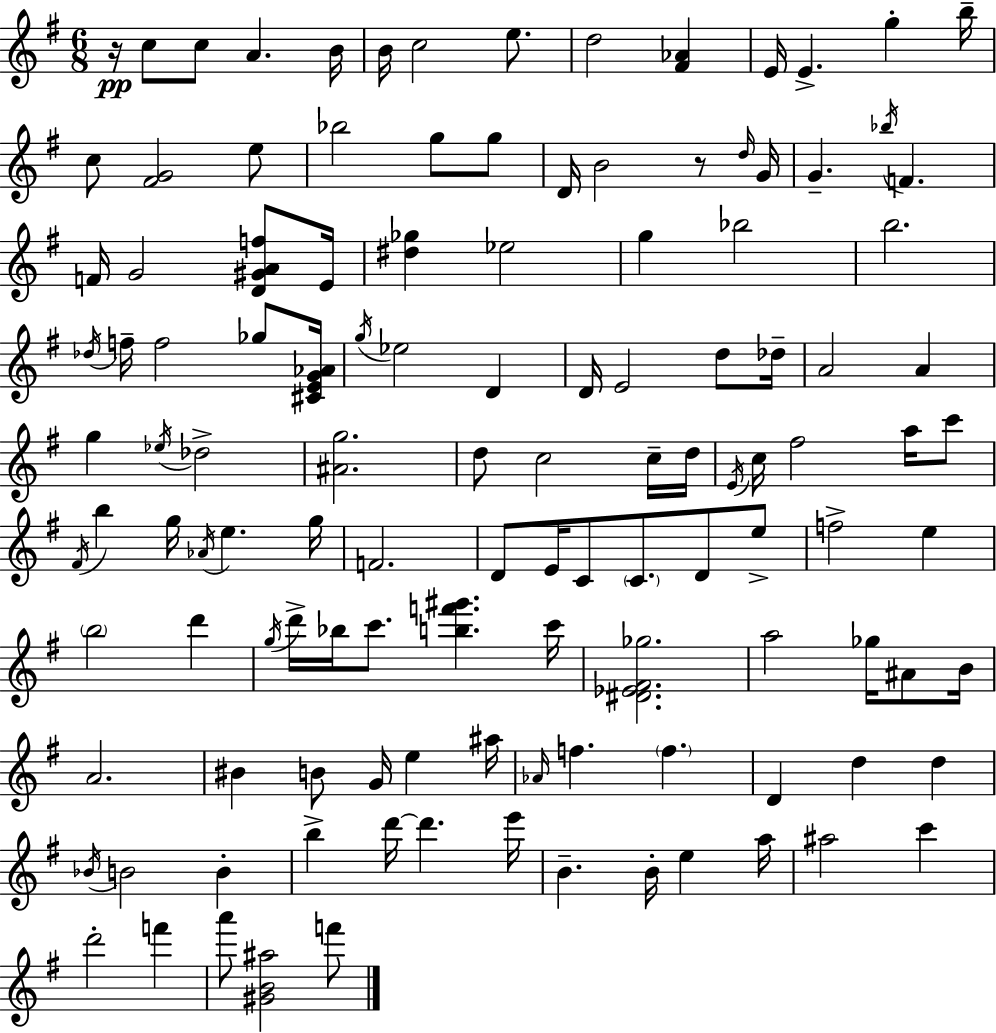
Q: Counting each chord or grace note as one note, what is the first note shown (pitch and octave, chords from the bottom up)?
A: C5